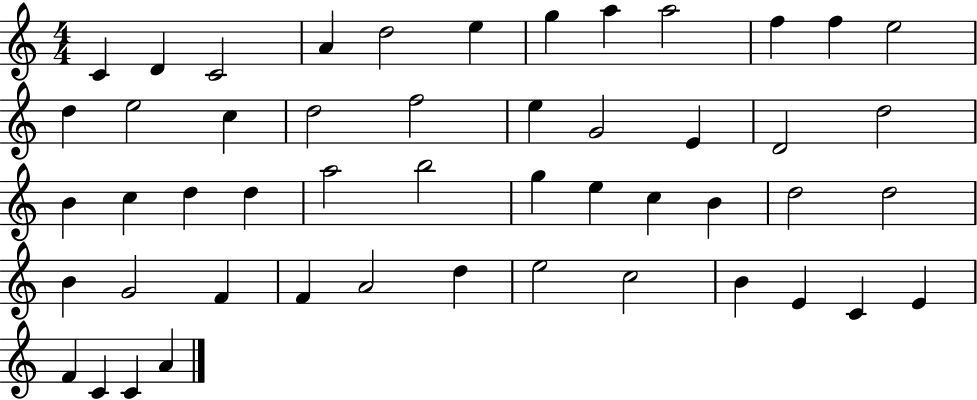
C4/q D4/q C4/h A4/q D5/h E5/q G5/q A5/q A5/h F5/q F5/q E5/h D5/q E5/h C5/q D5/h F5/h E5/q G4/h E4/q D4/h D5/h B4/q C5/q D5/q D5/q A5/h B5/h G5/q E5/q C5/q B4/q D5/h D5/h B4/q G4/h F4/q F4/q A4/h D5/q E5/h C5/h B4/q E4/q C4/q E4/q F4/q C4/q C4/q A4/q